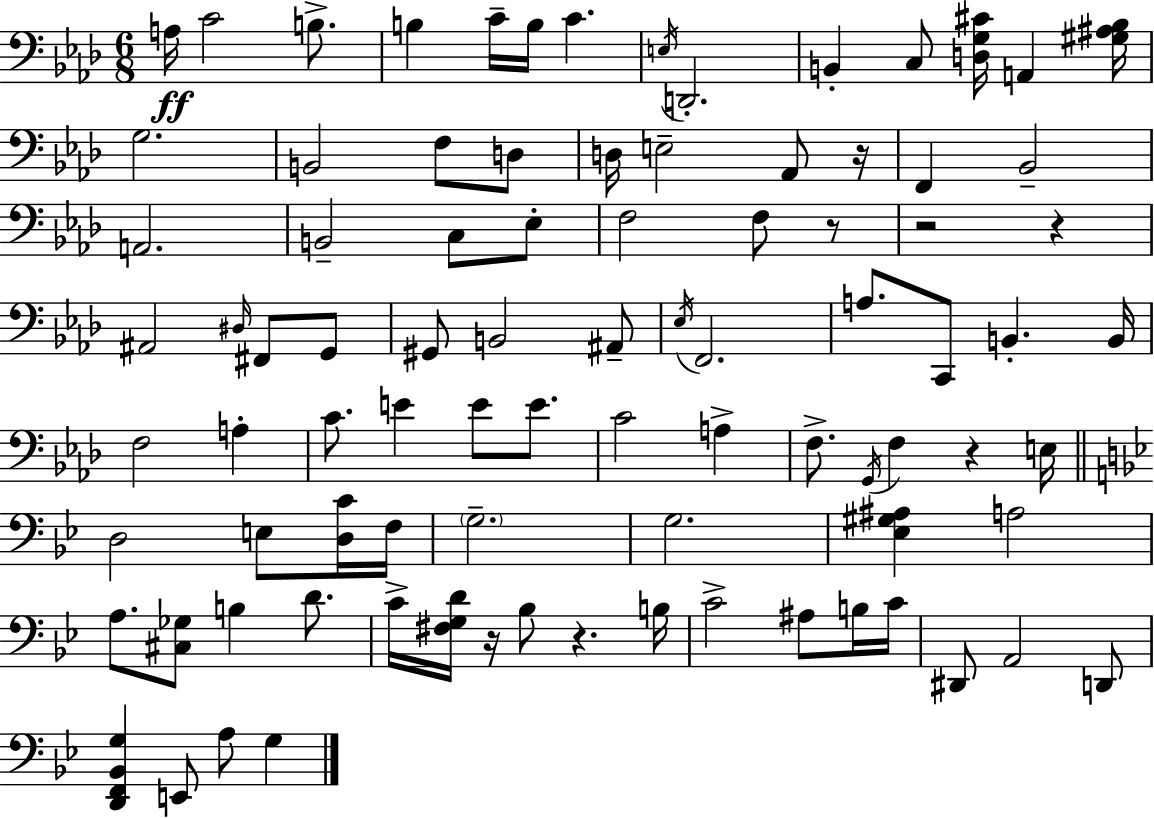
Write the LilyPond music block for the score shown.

{
  \clef bass
  \numericTimeSignature
  \time 6/8
  \key f \minor
  a16\ff c'2 b8.-> | b4 c'16-- b16 c'4. | \acciaccatura { e16 } d,2.-. | b,4-. c8 <d g cis'>16 a,4 <gis ais bes>16 | \break g2. | b,2 f8 d8 | d16 e2-- aes,8 r16 | f,4 bes,2-- | \break a,2. | b,2-- c8 ees8-. | f2 f8 r8 | r2 r4 | \break ais,2 \grace { dis16 } fis,8 g,8 | gis,8 b,2 ais,8-- | \acciaccatura { ees16 } f,2. | a8. c,8 b,4.-. b,16 | \break f2 a4-. | c'8. e'4 e'8 e'8. | c'2 a4-> | f8.-> \acciaccatura { g,16 } f4 r4 e16 | \break \bar "||" \break \key g \minor d2 e8 <d c'>16 f16 | \parenthesize g2.-- | g2. | <ees gis ais>4 a2 | \break a8. <cis ges>8 b4 d'8. | c'16-> <fis g d'>16 r16 bes8 r4. b16 | c'2-> ais8 b16 c'16 | dis,8 a,2 d,8 | \break <d, f, bes, g>4 e,8 a8 g4 | \bar "|."
}